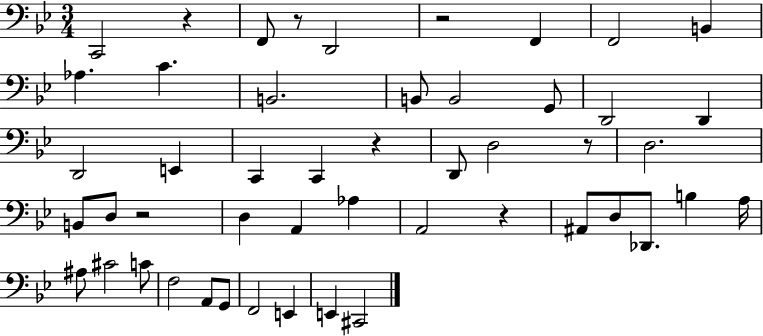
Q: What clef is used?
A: bass